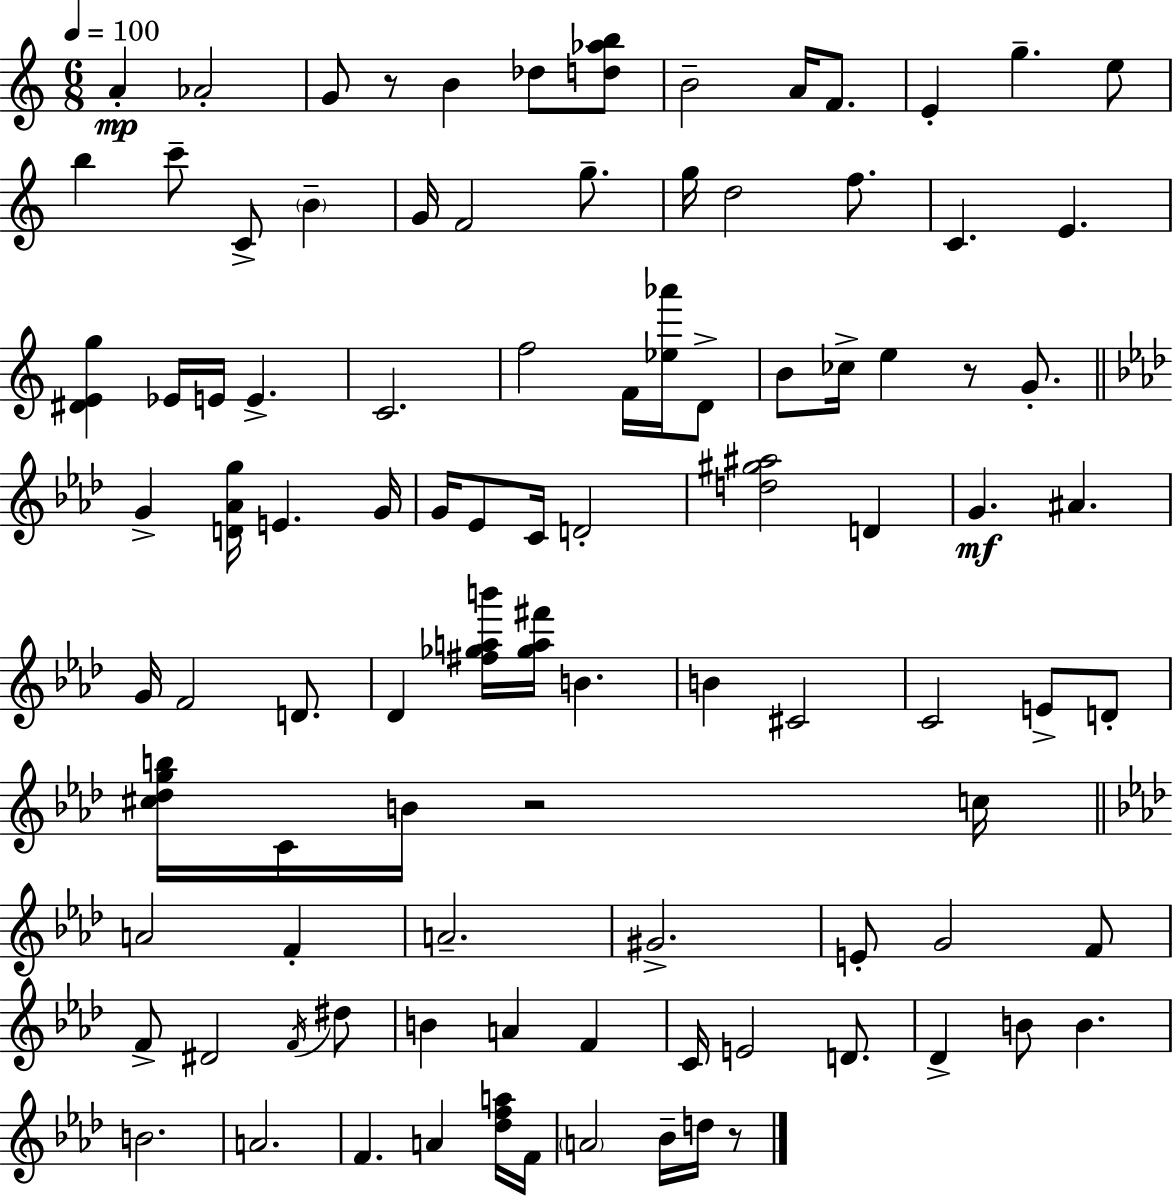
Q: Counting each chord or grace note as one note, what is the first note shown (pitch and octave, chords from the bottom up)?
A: A4